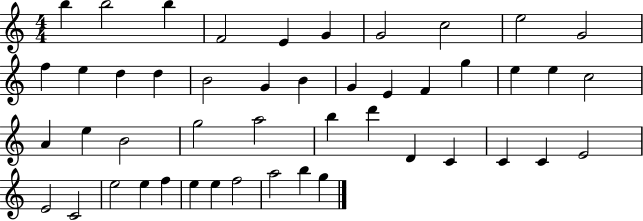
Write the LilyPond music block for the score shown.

{
  \clef treble
  \numericTimeSignature
  \time 4/4
  \key c \major
  b''4 b''2 b''4 | f'2 e'4 g'4 | g'2 c''2 | e''2 g'2 | \break f''4 e''4 d''4 d''4 | b'2 g'4 b'4 | g'4 e'4 f'4 g''4 | e''4 e''4 c''2 | \break a'4 e''4 b'2 | g''2 a''2 | b''4 d'''4 d'4 c'4 | c'4 c'4 e'2 | \break e'2 c'2 | e''2 e''4 f''4 | e''4 e''4 f''2 | a''2 b''4 g''4 | \break \bar "|."
}